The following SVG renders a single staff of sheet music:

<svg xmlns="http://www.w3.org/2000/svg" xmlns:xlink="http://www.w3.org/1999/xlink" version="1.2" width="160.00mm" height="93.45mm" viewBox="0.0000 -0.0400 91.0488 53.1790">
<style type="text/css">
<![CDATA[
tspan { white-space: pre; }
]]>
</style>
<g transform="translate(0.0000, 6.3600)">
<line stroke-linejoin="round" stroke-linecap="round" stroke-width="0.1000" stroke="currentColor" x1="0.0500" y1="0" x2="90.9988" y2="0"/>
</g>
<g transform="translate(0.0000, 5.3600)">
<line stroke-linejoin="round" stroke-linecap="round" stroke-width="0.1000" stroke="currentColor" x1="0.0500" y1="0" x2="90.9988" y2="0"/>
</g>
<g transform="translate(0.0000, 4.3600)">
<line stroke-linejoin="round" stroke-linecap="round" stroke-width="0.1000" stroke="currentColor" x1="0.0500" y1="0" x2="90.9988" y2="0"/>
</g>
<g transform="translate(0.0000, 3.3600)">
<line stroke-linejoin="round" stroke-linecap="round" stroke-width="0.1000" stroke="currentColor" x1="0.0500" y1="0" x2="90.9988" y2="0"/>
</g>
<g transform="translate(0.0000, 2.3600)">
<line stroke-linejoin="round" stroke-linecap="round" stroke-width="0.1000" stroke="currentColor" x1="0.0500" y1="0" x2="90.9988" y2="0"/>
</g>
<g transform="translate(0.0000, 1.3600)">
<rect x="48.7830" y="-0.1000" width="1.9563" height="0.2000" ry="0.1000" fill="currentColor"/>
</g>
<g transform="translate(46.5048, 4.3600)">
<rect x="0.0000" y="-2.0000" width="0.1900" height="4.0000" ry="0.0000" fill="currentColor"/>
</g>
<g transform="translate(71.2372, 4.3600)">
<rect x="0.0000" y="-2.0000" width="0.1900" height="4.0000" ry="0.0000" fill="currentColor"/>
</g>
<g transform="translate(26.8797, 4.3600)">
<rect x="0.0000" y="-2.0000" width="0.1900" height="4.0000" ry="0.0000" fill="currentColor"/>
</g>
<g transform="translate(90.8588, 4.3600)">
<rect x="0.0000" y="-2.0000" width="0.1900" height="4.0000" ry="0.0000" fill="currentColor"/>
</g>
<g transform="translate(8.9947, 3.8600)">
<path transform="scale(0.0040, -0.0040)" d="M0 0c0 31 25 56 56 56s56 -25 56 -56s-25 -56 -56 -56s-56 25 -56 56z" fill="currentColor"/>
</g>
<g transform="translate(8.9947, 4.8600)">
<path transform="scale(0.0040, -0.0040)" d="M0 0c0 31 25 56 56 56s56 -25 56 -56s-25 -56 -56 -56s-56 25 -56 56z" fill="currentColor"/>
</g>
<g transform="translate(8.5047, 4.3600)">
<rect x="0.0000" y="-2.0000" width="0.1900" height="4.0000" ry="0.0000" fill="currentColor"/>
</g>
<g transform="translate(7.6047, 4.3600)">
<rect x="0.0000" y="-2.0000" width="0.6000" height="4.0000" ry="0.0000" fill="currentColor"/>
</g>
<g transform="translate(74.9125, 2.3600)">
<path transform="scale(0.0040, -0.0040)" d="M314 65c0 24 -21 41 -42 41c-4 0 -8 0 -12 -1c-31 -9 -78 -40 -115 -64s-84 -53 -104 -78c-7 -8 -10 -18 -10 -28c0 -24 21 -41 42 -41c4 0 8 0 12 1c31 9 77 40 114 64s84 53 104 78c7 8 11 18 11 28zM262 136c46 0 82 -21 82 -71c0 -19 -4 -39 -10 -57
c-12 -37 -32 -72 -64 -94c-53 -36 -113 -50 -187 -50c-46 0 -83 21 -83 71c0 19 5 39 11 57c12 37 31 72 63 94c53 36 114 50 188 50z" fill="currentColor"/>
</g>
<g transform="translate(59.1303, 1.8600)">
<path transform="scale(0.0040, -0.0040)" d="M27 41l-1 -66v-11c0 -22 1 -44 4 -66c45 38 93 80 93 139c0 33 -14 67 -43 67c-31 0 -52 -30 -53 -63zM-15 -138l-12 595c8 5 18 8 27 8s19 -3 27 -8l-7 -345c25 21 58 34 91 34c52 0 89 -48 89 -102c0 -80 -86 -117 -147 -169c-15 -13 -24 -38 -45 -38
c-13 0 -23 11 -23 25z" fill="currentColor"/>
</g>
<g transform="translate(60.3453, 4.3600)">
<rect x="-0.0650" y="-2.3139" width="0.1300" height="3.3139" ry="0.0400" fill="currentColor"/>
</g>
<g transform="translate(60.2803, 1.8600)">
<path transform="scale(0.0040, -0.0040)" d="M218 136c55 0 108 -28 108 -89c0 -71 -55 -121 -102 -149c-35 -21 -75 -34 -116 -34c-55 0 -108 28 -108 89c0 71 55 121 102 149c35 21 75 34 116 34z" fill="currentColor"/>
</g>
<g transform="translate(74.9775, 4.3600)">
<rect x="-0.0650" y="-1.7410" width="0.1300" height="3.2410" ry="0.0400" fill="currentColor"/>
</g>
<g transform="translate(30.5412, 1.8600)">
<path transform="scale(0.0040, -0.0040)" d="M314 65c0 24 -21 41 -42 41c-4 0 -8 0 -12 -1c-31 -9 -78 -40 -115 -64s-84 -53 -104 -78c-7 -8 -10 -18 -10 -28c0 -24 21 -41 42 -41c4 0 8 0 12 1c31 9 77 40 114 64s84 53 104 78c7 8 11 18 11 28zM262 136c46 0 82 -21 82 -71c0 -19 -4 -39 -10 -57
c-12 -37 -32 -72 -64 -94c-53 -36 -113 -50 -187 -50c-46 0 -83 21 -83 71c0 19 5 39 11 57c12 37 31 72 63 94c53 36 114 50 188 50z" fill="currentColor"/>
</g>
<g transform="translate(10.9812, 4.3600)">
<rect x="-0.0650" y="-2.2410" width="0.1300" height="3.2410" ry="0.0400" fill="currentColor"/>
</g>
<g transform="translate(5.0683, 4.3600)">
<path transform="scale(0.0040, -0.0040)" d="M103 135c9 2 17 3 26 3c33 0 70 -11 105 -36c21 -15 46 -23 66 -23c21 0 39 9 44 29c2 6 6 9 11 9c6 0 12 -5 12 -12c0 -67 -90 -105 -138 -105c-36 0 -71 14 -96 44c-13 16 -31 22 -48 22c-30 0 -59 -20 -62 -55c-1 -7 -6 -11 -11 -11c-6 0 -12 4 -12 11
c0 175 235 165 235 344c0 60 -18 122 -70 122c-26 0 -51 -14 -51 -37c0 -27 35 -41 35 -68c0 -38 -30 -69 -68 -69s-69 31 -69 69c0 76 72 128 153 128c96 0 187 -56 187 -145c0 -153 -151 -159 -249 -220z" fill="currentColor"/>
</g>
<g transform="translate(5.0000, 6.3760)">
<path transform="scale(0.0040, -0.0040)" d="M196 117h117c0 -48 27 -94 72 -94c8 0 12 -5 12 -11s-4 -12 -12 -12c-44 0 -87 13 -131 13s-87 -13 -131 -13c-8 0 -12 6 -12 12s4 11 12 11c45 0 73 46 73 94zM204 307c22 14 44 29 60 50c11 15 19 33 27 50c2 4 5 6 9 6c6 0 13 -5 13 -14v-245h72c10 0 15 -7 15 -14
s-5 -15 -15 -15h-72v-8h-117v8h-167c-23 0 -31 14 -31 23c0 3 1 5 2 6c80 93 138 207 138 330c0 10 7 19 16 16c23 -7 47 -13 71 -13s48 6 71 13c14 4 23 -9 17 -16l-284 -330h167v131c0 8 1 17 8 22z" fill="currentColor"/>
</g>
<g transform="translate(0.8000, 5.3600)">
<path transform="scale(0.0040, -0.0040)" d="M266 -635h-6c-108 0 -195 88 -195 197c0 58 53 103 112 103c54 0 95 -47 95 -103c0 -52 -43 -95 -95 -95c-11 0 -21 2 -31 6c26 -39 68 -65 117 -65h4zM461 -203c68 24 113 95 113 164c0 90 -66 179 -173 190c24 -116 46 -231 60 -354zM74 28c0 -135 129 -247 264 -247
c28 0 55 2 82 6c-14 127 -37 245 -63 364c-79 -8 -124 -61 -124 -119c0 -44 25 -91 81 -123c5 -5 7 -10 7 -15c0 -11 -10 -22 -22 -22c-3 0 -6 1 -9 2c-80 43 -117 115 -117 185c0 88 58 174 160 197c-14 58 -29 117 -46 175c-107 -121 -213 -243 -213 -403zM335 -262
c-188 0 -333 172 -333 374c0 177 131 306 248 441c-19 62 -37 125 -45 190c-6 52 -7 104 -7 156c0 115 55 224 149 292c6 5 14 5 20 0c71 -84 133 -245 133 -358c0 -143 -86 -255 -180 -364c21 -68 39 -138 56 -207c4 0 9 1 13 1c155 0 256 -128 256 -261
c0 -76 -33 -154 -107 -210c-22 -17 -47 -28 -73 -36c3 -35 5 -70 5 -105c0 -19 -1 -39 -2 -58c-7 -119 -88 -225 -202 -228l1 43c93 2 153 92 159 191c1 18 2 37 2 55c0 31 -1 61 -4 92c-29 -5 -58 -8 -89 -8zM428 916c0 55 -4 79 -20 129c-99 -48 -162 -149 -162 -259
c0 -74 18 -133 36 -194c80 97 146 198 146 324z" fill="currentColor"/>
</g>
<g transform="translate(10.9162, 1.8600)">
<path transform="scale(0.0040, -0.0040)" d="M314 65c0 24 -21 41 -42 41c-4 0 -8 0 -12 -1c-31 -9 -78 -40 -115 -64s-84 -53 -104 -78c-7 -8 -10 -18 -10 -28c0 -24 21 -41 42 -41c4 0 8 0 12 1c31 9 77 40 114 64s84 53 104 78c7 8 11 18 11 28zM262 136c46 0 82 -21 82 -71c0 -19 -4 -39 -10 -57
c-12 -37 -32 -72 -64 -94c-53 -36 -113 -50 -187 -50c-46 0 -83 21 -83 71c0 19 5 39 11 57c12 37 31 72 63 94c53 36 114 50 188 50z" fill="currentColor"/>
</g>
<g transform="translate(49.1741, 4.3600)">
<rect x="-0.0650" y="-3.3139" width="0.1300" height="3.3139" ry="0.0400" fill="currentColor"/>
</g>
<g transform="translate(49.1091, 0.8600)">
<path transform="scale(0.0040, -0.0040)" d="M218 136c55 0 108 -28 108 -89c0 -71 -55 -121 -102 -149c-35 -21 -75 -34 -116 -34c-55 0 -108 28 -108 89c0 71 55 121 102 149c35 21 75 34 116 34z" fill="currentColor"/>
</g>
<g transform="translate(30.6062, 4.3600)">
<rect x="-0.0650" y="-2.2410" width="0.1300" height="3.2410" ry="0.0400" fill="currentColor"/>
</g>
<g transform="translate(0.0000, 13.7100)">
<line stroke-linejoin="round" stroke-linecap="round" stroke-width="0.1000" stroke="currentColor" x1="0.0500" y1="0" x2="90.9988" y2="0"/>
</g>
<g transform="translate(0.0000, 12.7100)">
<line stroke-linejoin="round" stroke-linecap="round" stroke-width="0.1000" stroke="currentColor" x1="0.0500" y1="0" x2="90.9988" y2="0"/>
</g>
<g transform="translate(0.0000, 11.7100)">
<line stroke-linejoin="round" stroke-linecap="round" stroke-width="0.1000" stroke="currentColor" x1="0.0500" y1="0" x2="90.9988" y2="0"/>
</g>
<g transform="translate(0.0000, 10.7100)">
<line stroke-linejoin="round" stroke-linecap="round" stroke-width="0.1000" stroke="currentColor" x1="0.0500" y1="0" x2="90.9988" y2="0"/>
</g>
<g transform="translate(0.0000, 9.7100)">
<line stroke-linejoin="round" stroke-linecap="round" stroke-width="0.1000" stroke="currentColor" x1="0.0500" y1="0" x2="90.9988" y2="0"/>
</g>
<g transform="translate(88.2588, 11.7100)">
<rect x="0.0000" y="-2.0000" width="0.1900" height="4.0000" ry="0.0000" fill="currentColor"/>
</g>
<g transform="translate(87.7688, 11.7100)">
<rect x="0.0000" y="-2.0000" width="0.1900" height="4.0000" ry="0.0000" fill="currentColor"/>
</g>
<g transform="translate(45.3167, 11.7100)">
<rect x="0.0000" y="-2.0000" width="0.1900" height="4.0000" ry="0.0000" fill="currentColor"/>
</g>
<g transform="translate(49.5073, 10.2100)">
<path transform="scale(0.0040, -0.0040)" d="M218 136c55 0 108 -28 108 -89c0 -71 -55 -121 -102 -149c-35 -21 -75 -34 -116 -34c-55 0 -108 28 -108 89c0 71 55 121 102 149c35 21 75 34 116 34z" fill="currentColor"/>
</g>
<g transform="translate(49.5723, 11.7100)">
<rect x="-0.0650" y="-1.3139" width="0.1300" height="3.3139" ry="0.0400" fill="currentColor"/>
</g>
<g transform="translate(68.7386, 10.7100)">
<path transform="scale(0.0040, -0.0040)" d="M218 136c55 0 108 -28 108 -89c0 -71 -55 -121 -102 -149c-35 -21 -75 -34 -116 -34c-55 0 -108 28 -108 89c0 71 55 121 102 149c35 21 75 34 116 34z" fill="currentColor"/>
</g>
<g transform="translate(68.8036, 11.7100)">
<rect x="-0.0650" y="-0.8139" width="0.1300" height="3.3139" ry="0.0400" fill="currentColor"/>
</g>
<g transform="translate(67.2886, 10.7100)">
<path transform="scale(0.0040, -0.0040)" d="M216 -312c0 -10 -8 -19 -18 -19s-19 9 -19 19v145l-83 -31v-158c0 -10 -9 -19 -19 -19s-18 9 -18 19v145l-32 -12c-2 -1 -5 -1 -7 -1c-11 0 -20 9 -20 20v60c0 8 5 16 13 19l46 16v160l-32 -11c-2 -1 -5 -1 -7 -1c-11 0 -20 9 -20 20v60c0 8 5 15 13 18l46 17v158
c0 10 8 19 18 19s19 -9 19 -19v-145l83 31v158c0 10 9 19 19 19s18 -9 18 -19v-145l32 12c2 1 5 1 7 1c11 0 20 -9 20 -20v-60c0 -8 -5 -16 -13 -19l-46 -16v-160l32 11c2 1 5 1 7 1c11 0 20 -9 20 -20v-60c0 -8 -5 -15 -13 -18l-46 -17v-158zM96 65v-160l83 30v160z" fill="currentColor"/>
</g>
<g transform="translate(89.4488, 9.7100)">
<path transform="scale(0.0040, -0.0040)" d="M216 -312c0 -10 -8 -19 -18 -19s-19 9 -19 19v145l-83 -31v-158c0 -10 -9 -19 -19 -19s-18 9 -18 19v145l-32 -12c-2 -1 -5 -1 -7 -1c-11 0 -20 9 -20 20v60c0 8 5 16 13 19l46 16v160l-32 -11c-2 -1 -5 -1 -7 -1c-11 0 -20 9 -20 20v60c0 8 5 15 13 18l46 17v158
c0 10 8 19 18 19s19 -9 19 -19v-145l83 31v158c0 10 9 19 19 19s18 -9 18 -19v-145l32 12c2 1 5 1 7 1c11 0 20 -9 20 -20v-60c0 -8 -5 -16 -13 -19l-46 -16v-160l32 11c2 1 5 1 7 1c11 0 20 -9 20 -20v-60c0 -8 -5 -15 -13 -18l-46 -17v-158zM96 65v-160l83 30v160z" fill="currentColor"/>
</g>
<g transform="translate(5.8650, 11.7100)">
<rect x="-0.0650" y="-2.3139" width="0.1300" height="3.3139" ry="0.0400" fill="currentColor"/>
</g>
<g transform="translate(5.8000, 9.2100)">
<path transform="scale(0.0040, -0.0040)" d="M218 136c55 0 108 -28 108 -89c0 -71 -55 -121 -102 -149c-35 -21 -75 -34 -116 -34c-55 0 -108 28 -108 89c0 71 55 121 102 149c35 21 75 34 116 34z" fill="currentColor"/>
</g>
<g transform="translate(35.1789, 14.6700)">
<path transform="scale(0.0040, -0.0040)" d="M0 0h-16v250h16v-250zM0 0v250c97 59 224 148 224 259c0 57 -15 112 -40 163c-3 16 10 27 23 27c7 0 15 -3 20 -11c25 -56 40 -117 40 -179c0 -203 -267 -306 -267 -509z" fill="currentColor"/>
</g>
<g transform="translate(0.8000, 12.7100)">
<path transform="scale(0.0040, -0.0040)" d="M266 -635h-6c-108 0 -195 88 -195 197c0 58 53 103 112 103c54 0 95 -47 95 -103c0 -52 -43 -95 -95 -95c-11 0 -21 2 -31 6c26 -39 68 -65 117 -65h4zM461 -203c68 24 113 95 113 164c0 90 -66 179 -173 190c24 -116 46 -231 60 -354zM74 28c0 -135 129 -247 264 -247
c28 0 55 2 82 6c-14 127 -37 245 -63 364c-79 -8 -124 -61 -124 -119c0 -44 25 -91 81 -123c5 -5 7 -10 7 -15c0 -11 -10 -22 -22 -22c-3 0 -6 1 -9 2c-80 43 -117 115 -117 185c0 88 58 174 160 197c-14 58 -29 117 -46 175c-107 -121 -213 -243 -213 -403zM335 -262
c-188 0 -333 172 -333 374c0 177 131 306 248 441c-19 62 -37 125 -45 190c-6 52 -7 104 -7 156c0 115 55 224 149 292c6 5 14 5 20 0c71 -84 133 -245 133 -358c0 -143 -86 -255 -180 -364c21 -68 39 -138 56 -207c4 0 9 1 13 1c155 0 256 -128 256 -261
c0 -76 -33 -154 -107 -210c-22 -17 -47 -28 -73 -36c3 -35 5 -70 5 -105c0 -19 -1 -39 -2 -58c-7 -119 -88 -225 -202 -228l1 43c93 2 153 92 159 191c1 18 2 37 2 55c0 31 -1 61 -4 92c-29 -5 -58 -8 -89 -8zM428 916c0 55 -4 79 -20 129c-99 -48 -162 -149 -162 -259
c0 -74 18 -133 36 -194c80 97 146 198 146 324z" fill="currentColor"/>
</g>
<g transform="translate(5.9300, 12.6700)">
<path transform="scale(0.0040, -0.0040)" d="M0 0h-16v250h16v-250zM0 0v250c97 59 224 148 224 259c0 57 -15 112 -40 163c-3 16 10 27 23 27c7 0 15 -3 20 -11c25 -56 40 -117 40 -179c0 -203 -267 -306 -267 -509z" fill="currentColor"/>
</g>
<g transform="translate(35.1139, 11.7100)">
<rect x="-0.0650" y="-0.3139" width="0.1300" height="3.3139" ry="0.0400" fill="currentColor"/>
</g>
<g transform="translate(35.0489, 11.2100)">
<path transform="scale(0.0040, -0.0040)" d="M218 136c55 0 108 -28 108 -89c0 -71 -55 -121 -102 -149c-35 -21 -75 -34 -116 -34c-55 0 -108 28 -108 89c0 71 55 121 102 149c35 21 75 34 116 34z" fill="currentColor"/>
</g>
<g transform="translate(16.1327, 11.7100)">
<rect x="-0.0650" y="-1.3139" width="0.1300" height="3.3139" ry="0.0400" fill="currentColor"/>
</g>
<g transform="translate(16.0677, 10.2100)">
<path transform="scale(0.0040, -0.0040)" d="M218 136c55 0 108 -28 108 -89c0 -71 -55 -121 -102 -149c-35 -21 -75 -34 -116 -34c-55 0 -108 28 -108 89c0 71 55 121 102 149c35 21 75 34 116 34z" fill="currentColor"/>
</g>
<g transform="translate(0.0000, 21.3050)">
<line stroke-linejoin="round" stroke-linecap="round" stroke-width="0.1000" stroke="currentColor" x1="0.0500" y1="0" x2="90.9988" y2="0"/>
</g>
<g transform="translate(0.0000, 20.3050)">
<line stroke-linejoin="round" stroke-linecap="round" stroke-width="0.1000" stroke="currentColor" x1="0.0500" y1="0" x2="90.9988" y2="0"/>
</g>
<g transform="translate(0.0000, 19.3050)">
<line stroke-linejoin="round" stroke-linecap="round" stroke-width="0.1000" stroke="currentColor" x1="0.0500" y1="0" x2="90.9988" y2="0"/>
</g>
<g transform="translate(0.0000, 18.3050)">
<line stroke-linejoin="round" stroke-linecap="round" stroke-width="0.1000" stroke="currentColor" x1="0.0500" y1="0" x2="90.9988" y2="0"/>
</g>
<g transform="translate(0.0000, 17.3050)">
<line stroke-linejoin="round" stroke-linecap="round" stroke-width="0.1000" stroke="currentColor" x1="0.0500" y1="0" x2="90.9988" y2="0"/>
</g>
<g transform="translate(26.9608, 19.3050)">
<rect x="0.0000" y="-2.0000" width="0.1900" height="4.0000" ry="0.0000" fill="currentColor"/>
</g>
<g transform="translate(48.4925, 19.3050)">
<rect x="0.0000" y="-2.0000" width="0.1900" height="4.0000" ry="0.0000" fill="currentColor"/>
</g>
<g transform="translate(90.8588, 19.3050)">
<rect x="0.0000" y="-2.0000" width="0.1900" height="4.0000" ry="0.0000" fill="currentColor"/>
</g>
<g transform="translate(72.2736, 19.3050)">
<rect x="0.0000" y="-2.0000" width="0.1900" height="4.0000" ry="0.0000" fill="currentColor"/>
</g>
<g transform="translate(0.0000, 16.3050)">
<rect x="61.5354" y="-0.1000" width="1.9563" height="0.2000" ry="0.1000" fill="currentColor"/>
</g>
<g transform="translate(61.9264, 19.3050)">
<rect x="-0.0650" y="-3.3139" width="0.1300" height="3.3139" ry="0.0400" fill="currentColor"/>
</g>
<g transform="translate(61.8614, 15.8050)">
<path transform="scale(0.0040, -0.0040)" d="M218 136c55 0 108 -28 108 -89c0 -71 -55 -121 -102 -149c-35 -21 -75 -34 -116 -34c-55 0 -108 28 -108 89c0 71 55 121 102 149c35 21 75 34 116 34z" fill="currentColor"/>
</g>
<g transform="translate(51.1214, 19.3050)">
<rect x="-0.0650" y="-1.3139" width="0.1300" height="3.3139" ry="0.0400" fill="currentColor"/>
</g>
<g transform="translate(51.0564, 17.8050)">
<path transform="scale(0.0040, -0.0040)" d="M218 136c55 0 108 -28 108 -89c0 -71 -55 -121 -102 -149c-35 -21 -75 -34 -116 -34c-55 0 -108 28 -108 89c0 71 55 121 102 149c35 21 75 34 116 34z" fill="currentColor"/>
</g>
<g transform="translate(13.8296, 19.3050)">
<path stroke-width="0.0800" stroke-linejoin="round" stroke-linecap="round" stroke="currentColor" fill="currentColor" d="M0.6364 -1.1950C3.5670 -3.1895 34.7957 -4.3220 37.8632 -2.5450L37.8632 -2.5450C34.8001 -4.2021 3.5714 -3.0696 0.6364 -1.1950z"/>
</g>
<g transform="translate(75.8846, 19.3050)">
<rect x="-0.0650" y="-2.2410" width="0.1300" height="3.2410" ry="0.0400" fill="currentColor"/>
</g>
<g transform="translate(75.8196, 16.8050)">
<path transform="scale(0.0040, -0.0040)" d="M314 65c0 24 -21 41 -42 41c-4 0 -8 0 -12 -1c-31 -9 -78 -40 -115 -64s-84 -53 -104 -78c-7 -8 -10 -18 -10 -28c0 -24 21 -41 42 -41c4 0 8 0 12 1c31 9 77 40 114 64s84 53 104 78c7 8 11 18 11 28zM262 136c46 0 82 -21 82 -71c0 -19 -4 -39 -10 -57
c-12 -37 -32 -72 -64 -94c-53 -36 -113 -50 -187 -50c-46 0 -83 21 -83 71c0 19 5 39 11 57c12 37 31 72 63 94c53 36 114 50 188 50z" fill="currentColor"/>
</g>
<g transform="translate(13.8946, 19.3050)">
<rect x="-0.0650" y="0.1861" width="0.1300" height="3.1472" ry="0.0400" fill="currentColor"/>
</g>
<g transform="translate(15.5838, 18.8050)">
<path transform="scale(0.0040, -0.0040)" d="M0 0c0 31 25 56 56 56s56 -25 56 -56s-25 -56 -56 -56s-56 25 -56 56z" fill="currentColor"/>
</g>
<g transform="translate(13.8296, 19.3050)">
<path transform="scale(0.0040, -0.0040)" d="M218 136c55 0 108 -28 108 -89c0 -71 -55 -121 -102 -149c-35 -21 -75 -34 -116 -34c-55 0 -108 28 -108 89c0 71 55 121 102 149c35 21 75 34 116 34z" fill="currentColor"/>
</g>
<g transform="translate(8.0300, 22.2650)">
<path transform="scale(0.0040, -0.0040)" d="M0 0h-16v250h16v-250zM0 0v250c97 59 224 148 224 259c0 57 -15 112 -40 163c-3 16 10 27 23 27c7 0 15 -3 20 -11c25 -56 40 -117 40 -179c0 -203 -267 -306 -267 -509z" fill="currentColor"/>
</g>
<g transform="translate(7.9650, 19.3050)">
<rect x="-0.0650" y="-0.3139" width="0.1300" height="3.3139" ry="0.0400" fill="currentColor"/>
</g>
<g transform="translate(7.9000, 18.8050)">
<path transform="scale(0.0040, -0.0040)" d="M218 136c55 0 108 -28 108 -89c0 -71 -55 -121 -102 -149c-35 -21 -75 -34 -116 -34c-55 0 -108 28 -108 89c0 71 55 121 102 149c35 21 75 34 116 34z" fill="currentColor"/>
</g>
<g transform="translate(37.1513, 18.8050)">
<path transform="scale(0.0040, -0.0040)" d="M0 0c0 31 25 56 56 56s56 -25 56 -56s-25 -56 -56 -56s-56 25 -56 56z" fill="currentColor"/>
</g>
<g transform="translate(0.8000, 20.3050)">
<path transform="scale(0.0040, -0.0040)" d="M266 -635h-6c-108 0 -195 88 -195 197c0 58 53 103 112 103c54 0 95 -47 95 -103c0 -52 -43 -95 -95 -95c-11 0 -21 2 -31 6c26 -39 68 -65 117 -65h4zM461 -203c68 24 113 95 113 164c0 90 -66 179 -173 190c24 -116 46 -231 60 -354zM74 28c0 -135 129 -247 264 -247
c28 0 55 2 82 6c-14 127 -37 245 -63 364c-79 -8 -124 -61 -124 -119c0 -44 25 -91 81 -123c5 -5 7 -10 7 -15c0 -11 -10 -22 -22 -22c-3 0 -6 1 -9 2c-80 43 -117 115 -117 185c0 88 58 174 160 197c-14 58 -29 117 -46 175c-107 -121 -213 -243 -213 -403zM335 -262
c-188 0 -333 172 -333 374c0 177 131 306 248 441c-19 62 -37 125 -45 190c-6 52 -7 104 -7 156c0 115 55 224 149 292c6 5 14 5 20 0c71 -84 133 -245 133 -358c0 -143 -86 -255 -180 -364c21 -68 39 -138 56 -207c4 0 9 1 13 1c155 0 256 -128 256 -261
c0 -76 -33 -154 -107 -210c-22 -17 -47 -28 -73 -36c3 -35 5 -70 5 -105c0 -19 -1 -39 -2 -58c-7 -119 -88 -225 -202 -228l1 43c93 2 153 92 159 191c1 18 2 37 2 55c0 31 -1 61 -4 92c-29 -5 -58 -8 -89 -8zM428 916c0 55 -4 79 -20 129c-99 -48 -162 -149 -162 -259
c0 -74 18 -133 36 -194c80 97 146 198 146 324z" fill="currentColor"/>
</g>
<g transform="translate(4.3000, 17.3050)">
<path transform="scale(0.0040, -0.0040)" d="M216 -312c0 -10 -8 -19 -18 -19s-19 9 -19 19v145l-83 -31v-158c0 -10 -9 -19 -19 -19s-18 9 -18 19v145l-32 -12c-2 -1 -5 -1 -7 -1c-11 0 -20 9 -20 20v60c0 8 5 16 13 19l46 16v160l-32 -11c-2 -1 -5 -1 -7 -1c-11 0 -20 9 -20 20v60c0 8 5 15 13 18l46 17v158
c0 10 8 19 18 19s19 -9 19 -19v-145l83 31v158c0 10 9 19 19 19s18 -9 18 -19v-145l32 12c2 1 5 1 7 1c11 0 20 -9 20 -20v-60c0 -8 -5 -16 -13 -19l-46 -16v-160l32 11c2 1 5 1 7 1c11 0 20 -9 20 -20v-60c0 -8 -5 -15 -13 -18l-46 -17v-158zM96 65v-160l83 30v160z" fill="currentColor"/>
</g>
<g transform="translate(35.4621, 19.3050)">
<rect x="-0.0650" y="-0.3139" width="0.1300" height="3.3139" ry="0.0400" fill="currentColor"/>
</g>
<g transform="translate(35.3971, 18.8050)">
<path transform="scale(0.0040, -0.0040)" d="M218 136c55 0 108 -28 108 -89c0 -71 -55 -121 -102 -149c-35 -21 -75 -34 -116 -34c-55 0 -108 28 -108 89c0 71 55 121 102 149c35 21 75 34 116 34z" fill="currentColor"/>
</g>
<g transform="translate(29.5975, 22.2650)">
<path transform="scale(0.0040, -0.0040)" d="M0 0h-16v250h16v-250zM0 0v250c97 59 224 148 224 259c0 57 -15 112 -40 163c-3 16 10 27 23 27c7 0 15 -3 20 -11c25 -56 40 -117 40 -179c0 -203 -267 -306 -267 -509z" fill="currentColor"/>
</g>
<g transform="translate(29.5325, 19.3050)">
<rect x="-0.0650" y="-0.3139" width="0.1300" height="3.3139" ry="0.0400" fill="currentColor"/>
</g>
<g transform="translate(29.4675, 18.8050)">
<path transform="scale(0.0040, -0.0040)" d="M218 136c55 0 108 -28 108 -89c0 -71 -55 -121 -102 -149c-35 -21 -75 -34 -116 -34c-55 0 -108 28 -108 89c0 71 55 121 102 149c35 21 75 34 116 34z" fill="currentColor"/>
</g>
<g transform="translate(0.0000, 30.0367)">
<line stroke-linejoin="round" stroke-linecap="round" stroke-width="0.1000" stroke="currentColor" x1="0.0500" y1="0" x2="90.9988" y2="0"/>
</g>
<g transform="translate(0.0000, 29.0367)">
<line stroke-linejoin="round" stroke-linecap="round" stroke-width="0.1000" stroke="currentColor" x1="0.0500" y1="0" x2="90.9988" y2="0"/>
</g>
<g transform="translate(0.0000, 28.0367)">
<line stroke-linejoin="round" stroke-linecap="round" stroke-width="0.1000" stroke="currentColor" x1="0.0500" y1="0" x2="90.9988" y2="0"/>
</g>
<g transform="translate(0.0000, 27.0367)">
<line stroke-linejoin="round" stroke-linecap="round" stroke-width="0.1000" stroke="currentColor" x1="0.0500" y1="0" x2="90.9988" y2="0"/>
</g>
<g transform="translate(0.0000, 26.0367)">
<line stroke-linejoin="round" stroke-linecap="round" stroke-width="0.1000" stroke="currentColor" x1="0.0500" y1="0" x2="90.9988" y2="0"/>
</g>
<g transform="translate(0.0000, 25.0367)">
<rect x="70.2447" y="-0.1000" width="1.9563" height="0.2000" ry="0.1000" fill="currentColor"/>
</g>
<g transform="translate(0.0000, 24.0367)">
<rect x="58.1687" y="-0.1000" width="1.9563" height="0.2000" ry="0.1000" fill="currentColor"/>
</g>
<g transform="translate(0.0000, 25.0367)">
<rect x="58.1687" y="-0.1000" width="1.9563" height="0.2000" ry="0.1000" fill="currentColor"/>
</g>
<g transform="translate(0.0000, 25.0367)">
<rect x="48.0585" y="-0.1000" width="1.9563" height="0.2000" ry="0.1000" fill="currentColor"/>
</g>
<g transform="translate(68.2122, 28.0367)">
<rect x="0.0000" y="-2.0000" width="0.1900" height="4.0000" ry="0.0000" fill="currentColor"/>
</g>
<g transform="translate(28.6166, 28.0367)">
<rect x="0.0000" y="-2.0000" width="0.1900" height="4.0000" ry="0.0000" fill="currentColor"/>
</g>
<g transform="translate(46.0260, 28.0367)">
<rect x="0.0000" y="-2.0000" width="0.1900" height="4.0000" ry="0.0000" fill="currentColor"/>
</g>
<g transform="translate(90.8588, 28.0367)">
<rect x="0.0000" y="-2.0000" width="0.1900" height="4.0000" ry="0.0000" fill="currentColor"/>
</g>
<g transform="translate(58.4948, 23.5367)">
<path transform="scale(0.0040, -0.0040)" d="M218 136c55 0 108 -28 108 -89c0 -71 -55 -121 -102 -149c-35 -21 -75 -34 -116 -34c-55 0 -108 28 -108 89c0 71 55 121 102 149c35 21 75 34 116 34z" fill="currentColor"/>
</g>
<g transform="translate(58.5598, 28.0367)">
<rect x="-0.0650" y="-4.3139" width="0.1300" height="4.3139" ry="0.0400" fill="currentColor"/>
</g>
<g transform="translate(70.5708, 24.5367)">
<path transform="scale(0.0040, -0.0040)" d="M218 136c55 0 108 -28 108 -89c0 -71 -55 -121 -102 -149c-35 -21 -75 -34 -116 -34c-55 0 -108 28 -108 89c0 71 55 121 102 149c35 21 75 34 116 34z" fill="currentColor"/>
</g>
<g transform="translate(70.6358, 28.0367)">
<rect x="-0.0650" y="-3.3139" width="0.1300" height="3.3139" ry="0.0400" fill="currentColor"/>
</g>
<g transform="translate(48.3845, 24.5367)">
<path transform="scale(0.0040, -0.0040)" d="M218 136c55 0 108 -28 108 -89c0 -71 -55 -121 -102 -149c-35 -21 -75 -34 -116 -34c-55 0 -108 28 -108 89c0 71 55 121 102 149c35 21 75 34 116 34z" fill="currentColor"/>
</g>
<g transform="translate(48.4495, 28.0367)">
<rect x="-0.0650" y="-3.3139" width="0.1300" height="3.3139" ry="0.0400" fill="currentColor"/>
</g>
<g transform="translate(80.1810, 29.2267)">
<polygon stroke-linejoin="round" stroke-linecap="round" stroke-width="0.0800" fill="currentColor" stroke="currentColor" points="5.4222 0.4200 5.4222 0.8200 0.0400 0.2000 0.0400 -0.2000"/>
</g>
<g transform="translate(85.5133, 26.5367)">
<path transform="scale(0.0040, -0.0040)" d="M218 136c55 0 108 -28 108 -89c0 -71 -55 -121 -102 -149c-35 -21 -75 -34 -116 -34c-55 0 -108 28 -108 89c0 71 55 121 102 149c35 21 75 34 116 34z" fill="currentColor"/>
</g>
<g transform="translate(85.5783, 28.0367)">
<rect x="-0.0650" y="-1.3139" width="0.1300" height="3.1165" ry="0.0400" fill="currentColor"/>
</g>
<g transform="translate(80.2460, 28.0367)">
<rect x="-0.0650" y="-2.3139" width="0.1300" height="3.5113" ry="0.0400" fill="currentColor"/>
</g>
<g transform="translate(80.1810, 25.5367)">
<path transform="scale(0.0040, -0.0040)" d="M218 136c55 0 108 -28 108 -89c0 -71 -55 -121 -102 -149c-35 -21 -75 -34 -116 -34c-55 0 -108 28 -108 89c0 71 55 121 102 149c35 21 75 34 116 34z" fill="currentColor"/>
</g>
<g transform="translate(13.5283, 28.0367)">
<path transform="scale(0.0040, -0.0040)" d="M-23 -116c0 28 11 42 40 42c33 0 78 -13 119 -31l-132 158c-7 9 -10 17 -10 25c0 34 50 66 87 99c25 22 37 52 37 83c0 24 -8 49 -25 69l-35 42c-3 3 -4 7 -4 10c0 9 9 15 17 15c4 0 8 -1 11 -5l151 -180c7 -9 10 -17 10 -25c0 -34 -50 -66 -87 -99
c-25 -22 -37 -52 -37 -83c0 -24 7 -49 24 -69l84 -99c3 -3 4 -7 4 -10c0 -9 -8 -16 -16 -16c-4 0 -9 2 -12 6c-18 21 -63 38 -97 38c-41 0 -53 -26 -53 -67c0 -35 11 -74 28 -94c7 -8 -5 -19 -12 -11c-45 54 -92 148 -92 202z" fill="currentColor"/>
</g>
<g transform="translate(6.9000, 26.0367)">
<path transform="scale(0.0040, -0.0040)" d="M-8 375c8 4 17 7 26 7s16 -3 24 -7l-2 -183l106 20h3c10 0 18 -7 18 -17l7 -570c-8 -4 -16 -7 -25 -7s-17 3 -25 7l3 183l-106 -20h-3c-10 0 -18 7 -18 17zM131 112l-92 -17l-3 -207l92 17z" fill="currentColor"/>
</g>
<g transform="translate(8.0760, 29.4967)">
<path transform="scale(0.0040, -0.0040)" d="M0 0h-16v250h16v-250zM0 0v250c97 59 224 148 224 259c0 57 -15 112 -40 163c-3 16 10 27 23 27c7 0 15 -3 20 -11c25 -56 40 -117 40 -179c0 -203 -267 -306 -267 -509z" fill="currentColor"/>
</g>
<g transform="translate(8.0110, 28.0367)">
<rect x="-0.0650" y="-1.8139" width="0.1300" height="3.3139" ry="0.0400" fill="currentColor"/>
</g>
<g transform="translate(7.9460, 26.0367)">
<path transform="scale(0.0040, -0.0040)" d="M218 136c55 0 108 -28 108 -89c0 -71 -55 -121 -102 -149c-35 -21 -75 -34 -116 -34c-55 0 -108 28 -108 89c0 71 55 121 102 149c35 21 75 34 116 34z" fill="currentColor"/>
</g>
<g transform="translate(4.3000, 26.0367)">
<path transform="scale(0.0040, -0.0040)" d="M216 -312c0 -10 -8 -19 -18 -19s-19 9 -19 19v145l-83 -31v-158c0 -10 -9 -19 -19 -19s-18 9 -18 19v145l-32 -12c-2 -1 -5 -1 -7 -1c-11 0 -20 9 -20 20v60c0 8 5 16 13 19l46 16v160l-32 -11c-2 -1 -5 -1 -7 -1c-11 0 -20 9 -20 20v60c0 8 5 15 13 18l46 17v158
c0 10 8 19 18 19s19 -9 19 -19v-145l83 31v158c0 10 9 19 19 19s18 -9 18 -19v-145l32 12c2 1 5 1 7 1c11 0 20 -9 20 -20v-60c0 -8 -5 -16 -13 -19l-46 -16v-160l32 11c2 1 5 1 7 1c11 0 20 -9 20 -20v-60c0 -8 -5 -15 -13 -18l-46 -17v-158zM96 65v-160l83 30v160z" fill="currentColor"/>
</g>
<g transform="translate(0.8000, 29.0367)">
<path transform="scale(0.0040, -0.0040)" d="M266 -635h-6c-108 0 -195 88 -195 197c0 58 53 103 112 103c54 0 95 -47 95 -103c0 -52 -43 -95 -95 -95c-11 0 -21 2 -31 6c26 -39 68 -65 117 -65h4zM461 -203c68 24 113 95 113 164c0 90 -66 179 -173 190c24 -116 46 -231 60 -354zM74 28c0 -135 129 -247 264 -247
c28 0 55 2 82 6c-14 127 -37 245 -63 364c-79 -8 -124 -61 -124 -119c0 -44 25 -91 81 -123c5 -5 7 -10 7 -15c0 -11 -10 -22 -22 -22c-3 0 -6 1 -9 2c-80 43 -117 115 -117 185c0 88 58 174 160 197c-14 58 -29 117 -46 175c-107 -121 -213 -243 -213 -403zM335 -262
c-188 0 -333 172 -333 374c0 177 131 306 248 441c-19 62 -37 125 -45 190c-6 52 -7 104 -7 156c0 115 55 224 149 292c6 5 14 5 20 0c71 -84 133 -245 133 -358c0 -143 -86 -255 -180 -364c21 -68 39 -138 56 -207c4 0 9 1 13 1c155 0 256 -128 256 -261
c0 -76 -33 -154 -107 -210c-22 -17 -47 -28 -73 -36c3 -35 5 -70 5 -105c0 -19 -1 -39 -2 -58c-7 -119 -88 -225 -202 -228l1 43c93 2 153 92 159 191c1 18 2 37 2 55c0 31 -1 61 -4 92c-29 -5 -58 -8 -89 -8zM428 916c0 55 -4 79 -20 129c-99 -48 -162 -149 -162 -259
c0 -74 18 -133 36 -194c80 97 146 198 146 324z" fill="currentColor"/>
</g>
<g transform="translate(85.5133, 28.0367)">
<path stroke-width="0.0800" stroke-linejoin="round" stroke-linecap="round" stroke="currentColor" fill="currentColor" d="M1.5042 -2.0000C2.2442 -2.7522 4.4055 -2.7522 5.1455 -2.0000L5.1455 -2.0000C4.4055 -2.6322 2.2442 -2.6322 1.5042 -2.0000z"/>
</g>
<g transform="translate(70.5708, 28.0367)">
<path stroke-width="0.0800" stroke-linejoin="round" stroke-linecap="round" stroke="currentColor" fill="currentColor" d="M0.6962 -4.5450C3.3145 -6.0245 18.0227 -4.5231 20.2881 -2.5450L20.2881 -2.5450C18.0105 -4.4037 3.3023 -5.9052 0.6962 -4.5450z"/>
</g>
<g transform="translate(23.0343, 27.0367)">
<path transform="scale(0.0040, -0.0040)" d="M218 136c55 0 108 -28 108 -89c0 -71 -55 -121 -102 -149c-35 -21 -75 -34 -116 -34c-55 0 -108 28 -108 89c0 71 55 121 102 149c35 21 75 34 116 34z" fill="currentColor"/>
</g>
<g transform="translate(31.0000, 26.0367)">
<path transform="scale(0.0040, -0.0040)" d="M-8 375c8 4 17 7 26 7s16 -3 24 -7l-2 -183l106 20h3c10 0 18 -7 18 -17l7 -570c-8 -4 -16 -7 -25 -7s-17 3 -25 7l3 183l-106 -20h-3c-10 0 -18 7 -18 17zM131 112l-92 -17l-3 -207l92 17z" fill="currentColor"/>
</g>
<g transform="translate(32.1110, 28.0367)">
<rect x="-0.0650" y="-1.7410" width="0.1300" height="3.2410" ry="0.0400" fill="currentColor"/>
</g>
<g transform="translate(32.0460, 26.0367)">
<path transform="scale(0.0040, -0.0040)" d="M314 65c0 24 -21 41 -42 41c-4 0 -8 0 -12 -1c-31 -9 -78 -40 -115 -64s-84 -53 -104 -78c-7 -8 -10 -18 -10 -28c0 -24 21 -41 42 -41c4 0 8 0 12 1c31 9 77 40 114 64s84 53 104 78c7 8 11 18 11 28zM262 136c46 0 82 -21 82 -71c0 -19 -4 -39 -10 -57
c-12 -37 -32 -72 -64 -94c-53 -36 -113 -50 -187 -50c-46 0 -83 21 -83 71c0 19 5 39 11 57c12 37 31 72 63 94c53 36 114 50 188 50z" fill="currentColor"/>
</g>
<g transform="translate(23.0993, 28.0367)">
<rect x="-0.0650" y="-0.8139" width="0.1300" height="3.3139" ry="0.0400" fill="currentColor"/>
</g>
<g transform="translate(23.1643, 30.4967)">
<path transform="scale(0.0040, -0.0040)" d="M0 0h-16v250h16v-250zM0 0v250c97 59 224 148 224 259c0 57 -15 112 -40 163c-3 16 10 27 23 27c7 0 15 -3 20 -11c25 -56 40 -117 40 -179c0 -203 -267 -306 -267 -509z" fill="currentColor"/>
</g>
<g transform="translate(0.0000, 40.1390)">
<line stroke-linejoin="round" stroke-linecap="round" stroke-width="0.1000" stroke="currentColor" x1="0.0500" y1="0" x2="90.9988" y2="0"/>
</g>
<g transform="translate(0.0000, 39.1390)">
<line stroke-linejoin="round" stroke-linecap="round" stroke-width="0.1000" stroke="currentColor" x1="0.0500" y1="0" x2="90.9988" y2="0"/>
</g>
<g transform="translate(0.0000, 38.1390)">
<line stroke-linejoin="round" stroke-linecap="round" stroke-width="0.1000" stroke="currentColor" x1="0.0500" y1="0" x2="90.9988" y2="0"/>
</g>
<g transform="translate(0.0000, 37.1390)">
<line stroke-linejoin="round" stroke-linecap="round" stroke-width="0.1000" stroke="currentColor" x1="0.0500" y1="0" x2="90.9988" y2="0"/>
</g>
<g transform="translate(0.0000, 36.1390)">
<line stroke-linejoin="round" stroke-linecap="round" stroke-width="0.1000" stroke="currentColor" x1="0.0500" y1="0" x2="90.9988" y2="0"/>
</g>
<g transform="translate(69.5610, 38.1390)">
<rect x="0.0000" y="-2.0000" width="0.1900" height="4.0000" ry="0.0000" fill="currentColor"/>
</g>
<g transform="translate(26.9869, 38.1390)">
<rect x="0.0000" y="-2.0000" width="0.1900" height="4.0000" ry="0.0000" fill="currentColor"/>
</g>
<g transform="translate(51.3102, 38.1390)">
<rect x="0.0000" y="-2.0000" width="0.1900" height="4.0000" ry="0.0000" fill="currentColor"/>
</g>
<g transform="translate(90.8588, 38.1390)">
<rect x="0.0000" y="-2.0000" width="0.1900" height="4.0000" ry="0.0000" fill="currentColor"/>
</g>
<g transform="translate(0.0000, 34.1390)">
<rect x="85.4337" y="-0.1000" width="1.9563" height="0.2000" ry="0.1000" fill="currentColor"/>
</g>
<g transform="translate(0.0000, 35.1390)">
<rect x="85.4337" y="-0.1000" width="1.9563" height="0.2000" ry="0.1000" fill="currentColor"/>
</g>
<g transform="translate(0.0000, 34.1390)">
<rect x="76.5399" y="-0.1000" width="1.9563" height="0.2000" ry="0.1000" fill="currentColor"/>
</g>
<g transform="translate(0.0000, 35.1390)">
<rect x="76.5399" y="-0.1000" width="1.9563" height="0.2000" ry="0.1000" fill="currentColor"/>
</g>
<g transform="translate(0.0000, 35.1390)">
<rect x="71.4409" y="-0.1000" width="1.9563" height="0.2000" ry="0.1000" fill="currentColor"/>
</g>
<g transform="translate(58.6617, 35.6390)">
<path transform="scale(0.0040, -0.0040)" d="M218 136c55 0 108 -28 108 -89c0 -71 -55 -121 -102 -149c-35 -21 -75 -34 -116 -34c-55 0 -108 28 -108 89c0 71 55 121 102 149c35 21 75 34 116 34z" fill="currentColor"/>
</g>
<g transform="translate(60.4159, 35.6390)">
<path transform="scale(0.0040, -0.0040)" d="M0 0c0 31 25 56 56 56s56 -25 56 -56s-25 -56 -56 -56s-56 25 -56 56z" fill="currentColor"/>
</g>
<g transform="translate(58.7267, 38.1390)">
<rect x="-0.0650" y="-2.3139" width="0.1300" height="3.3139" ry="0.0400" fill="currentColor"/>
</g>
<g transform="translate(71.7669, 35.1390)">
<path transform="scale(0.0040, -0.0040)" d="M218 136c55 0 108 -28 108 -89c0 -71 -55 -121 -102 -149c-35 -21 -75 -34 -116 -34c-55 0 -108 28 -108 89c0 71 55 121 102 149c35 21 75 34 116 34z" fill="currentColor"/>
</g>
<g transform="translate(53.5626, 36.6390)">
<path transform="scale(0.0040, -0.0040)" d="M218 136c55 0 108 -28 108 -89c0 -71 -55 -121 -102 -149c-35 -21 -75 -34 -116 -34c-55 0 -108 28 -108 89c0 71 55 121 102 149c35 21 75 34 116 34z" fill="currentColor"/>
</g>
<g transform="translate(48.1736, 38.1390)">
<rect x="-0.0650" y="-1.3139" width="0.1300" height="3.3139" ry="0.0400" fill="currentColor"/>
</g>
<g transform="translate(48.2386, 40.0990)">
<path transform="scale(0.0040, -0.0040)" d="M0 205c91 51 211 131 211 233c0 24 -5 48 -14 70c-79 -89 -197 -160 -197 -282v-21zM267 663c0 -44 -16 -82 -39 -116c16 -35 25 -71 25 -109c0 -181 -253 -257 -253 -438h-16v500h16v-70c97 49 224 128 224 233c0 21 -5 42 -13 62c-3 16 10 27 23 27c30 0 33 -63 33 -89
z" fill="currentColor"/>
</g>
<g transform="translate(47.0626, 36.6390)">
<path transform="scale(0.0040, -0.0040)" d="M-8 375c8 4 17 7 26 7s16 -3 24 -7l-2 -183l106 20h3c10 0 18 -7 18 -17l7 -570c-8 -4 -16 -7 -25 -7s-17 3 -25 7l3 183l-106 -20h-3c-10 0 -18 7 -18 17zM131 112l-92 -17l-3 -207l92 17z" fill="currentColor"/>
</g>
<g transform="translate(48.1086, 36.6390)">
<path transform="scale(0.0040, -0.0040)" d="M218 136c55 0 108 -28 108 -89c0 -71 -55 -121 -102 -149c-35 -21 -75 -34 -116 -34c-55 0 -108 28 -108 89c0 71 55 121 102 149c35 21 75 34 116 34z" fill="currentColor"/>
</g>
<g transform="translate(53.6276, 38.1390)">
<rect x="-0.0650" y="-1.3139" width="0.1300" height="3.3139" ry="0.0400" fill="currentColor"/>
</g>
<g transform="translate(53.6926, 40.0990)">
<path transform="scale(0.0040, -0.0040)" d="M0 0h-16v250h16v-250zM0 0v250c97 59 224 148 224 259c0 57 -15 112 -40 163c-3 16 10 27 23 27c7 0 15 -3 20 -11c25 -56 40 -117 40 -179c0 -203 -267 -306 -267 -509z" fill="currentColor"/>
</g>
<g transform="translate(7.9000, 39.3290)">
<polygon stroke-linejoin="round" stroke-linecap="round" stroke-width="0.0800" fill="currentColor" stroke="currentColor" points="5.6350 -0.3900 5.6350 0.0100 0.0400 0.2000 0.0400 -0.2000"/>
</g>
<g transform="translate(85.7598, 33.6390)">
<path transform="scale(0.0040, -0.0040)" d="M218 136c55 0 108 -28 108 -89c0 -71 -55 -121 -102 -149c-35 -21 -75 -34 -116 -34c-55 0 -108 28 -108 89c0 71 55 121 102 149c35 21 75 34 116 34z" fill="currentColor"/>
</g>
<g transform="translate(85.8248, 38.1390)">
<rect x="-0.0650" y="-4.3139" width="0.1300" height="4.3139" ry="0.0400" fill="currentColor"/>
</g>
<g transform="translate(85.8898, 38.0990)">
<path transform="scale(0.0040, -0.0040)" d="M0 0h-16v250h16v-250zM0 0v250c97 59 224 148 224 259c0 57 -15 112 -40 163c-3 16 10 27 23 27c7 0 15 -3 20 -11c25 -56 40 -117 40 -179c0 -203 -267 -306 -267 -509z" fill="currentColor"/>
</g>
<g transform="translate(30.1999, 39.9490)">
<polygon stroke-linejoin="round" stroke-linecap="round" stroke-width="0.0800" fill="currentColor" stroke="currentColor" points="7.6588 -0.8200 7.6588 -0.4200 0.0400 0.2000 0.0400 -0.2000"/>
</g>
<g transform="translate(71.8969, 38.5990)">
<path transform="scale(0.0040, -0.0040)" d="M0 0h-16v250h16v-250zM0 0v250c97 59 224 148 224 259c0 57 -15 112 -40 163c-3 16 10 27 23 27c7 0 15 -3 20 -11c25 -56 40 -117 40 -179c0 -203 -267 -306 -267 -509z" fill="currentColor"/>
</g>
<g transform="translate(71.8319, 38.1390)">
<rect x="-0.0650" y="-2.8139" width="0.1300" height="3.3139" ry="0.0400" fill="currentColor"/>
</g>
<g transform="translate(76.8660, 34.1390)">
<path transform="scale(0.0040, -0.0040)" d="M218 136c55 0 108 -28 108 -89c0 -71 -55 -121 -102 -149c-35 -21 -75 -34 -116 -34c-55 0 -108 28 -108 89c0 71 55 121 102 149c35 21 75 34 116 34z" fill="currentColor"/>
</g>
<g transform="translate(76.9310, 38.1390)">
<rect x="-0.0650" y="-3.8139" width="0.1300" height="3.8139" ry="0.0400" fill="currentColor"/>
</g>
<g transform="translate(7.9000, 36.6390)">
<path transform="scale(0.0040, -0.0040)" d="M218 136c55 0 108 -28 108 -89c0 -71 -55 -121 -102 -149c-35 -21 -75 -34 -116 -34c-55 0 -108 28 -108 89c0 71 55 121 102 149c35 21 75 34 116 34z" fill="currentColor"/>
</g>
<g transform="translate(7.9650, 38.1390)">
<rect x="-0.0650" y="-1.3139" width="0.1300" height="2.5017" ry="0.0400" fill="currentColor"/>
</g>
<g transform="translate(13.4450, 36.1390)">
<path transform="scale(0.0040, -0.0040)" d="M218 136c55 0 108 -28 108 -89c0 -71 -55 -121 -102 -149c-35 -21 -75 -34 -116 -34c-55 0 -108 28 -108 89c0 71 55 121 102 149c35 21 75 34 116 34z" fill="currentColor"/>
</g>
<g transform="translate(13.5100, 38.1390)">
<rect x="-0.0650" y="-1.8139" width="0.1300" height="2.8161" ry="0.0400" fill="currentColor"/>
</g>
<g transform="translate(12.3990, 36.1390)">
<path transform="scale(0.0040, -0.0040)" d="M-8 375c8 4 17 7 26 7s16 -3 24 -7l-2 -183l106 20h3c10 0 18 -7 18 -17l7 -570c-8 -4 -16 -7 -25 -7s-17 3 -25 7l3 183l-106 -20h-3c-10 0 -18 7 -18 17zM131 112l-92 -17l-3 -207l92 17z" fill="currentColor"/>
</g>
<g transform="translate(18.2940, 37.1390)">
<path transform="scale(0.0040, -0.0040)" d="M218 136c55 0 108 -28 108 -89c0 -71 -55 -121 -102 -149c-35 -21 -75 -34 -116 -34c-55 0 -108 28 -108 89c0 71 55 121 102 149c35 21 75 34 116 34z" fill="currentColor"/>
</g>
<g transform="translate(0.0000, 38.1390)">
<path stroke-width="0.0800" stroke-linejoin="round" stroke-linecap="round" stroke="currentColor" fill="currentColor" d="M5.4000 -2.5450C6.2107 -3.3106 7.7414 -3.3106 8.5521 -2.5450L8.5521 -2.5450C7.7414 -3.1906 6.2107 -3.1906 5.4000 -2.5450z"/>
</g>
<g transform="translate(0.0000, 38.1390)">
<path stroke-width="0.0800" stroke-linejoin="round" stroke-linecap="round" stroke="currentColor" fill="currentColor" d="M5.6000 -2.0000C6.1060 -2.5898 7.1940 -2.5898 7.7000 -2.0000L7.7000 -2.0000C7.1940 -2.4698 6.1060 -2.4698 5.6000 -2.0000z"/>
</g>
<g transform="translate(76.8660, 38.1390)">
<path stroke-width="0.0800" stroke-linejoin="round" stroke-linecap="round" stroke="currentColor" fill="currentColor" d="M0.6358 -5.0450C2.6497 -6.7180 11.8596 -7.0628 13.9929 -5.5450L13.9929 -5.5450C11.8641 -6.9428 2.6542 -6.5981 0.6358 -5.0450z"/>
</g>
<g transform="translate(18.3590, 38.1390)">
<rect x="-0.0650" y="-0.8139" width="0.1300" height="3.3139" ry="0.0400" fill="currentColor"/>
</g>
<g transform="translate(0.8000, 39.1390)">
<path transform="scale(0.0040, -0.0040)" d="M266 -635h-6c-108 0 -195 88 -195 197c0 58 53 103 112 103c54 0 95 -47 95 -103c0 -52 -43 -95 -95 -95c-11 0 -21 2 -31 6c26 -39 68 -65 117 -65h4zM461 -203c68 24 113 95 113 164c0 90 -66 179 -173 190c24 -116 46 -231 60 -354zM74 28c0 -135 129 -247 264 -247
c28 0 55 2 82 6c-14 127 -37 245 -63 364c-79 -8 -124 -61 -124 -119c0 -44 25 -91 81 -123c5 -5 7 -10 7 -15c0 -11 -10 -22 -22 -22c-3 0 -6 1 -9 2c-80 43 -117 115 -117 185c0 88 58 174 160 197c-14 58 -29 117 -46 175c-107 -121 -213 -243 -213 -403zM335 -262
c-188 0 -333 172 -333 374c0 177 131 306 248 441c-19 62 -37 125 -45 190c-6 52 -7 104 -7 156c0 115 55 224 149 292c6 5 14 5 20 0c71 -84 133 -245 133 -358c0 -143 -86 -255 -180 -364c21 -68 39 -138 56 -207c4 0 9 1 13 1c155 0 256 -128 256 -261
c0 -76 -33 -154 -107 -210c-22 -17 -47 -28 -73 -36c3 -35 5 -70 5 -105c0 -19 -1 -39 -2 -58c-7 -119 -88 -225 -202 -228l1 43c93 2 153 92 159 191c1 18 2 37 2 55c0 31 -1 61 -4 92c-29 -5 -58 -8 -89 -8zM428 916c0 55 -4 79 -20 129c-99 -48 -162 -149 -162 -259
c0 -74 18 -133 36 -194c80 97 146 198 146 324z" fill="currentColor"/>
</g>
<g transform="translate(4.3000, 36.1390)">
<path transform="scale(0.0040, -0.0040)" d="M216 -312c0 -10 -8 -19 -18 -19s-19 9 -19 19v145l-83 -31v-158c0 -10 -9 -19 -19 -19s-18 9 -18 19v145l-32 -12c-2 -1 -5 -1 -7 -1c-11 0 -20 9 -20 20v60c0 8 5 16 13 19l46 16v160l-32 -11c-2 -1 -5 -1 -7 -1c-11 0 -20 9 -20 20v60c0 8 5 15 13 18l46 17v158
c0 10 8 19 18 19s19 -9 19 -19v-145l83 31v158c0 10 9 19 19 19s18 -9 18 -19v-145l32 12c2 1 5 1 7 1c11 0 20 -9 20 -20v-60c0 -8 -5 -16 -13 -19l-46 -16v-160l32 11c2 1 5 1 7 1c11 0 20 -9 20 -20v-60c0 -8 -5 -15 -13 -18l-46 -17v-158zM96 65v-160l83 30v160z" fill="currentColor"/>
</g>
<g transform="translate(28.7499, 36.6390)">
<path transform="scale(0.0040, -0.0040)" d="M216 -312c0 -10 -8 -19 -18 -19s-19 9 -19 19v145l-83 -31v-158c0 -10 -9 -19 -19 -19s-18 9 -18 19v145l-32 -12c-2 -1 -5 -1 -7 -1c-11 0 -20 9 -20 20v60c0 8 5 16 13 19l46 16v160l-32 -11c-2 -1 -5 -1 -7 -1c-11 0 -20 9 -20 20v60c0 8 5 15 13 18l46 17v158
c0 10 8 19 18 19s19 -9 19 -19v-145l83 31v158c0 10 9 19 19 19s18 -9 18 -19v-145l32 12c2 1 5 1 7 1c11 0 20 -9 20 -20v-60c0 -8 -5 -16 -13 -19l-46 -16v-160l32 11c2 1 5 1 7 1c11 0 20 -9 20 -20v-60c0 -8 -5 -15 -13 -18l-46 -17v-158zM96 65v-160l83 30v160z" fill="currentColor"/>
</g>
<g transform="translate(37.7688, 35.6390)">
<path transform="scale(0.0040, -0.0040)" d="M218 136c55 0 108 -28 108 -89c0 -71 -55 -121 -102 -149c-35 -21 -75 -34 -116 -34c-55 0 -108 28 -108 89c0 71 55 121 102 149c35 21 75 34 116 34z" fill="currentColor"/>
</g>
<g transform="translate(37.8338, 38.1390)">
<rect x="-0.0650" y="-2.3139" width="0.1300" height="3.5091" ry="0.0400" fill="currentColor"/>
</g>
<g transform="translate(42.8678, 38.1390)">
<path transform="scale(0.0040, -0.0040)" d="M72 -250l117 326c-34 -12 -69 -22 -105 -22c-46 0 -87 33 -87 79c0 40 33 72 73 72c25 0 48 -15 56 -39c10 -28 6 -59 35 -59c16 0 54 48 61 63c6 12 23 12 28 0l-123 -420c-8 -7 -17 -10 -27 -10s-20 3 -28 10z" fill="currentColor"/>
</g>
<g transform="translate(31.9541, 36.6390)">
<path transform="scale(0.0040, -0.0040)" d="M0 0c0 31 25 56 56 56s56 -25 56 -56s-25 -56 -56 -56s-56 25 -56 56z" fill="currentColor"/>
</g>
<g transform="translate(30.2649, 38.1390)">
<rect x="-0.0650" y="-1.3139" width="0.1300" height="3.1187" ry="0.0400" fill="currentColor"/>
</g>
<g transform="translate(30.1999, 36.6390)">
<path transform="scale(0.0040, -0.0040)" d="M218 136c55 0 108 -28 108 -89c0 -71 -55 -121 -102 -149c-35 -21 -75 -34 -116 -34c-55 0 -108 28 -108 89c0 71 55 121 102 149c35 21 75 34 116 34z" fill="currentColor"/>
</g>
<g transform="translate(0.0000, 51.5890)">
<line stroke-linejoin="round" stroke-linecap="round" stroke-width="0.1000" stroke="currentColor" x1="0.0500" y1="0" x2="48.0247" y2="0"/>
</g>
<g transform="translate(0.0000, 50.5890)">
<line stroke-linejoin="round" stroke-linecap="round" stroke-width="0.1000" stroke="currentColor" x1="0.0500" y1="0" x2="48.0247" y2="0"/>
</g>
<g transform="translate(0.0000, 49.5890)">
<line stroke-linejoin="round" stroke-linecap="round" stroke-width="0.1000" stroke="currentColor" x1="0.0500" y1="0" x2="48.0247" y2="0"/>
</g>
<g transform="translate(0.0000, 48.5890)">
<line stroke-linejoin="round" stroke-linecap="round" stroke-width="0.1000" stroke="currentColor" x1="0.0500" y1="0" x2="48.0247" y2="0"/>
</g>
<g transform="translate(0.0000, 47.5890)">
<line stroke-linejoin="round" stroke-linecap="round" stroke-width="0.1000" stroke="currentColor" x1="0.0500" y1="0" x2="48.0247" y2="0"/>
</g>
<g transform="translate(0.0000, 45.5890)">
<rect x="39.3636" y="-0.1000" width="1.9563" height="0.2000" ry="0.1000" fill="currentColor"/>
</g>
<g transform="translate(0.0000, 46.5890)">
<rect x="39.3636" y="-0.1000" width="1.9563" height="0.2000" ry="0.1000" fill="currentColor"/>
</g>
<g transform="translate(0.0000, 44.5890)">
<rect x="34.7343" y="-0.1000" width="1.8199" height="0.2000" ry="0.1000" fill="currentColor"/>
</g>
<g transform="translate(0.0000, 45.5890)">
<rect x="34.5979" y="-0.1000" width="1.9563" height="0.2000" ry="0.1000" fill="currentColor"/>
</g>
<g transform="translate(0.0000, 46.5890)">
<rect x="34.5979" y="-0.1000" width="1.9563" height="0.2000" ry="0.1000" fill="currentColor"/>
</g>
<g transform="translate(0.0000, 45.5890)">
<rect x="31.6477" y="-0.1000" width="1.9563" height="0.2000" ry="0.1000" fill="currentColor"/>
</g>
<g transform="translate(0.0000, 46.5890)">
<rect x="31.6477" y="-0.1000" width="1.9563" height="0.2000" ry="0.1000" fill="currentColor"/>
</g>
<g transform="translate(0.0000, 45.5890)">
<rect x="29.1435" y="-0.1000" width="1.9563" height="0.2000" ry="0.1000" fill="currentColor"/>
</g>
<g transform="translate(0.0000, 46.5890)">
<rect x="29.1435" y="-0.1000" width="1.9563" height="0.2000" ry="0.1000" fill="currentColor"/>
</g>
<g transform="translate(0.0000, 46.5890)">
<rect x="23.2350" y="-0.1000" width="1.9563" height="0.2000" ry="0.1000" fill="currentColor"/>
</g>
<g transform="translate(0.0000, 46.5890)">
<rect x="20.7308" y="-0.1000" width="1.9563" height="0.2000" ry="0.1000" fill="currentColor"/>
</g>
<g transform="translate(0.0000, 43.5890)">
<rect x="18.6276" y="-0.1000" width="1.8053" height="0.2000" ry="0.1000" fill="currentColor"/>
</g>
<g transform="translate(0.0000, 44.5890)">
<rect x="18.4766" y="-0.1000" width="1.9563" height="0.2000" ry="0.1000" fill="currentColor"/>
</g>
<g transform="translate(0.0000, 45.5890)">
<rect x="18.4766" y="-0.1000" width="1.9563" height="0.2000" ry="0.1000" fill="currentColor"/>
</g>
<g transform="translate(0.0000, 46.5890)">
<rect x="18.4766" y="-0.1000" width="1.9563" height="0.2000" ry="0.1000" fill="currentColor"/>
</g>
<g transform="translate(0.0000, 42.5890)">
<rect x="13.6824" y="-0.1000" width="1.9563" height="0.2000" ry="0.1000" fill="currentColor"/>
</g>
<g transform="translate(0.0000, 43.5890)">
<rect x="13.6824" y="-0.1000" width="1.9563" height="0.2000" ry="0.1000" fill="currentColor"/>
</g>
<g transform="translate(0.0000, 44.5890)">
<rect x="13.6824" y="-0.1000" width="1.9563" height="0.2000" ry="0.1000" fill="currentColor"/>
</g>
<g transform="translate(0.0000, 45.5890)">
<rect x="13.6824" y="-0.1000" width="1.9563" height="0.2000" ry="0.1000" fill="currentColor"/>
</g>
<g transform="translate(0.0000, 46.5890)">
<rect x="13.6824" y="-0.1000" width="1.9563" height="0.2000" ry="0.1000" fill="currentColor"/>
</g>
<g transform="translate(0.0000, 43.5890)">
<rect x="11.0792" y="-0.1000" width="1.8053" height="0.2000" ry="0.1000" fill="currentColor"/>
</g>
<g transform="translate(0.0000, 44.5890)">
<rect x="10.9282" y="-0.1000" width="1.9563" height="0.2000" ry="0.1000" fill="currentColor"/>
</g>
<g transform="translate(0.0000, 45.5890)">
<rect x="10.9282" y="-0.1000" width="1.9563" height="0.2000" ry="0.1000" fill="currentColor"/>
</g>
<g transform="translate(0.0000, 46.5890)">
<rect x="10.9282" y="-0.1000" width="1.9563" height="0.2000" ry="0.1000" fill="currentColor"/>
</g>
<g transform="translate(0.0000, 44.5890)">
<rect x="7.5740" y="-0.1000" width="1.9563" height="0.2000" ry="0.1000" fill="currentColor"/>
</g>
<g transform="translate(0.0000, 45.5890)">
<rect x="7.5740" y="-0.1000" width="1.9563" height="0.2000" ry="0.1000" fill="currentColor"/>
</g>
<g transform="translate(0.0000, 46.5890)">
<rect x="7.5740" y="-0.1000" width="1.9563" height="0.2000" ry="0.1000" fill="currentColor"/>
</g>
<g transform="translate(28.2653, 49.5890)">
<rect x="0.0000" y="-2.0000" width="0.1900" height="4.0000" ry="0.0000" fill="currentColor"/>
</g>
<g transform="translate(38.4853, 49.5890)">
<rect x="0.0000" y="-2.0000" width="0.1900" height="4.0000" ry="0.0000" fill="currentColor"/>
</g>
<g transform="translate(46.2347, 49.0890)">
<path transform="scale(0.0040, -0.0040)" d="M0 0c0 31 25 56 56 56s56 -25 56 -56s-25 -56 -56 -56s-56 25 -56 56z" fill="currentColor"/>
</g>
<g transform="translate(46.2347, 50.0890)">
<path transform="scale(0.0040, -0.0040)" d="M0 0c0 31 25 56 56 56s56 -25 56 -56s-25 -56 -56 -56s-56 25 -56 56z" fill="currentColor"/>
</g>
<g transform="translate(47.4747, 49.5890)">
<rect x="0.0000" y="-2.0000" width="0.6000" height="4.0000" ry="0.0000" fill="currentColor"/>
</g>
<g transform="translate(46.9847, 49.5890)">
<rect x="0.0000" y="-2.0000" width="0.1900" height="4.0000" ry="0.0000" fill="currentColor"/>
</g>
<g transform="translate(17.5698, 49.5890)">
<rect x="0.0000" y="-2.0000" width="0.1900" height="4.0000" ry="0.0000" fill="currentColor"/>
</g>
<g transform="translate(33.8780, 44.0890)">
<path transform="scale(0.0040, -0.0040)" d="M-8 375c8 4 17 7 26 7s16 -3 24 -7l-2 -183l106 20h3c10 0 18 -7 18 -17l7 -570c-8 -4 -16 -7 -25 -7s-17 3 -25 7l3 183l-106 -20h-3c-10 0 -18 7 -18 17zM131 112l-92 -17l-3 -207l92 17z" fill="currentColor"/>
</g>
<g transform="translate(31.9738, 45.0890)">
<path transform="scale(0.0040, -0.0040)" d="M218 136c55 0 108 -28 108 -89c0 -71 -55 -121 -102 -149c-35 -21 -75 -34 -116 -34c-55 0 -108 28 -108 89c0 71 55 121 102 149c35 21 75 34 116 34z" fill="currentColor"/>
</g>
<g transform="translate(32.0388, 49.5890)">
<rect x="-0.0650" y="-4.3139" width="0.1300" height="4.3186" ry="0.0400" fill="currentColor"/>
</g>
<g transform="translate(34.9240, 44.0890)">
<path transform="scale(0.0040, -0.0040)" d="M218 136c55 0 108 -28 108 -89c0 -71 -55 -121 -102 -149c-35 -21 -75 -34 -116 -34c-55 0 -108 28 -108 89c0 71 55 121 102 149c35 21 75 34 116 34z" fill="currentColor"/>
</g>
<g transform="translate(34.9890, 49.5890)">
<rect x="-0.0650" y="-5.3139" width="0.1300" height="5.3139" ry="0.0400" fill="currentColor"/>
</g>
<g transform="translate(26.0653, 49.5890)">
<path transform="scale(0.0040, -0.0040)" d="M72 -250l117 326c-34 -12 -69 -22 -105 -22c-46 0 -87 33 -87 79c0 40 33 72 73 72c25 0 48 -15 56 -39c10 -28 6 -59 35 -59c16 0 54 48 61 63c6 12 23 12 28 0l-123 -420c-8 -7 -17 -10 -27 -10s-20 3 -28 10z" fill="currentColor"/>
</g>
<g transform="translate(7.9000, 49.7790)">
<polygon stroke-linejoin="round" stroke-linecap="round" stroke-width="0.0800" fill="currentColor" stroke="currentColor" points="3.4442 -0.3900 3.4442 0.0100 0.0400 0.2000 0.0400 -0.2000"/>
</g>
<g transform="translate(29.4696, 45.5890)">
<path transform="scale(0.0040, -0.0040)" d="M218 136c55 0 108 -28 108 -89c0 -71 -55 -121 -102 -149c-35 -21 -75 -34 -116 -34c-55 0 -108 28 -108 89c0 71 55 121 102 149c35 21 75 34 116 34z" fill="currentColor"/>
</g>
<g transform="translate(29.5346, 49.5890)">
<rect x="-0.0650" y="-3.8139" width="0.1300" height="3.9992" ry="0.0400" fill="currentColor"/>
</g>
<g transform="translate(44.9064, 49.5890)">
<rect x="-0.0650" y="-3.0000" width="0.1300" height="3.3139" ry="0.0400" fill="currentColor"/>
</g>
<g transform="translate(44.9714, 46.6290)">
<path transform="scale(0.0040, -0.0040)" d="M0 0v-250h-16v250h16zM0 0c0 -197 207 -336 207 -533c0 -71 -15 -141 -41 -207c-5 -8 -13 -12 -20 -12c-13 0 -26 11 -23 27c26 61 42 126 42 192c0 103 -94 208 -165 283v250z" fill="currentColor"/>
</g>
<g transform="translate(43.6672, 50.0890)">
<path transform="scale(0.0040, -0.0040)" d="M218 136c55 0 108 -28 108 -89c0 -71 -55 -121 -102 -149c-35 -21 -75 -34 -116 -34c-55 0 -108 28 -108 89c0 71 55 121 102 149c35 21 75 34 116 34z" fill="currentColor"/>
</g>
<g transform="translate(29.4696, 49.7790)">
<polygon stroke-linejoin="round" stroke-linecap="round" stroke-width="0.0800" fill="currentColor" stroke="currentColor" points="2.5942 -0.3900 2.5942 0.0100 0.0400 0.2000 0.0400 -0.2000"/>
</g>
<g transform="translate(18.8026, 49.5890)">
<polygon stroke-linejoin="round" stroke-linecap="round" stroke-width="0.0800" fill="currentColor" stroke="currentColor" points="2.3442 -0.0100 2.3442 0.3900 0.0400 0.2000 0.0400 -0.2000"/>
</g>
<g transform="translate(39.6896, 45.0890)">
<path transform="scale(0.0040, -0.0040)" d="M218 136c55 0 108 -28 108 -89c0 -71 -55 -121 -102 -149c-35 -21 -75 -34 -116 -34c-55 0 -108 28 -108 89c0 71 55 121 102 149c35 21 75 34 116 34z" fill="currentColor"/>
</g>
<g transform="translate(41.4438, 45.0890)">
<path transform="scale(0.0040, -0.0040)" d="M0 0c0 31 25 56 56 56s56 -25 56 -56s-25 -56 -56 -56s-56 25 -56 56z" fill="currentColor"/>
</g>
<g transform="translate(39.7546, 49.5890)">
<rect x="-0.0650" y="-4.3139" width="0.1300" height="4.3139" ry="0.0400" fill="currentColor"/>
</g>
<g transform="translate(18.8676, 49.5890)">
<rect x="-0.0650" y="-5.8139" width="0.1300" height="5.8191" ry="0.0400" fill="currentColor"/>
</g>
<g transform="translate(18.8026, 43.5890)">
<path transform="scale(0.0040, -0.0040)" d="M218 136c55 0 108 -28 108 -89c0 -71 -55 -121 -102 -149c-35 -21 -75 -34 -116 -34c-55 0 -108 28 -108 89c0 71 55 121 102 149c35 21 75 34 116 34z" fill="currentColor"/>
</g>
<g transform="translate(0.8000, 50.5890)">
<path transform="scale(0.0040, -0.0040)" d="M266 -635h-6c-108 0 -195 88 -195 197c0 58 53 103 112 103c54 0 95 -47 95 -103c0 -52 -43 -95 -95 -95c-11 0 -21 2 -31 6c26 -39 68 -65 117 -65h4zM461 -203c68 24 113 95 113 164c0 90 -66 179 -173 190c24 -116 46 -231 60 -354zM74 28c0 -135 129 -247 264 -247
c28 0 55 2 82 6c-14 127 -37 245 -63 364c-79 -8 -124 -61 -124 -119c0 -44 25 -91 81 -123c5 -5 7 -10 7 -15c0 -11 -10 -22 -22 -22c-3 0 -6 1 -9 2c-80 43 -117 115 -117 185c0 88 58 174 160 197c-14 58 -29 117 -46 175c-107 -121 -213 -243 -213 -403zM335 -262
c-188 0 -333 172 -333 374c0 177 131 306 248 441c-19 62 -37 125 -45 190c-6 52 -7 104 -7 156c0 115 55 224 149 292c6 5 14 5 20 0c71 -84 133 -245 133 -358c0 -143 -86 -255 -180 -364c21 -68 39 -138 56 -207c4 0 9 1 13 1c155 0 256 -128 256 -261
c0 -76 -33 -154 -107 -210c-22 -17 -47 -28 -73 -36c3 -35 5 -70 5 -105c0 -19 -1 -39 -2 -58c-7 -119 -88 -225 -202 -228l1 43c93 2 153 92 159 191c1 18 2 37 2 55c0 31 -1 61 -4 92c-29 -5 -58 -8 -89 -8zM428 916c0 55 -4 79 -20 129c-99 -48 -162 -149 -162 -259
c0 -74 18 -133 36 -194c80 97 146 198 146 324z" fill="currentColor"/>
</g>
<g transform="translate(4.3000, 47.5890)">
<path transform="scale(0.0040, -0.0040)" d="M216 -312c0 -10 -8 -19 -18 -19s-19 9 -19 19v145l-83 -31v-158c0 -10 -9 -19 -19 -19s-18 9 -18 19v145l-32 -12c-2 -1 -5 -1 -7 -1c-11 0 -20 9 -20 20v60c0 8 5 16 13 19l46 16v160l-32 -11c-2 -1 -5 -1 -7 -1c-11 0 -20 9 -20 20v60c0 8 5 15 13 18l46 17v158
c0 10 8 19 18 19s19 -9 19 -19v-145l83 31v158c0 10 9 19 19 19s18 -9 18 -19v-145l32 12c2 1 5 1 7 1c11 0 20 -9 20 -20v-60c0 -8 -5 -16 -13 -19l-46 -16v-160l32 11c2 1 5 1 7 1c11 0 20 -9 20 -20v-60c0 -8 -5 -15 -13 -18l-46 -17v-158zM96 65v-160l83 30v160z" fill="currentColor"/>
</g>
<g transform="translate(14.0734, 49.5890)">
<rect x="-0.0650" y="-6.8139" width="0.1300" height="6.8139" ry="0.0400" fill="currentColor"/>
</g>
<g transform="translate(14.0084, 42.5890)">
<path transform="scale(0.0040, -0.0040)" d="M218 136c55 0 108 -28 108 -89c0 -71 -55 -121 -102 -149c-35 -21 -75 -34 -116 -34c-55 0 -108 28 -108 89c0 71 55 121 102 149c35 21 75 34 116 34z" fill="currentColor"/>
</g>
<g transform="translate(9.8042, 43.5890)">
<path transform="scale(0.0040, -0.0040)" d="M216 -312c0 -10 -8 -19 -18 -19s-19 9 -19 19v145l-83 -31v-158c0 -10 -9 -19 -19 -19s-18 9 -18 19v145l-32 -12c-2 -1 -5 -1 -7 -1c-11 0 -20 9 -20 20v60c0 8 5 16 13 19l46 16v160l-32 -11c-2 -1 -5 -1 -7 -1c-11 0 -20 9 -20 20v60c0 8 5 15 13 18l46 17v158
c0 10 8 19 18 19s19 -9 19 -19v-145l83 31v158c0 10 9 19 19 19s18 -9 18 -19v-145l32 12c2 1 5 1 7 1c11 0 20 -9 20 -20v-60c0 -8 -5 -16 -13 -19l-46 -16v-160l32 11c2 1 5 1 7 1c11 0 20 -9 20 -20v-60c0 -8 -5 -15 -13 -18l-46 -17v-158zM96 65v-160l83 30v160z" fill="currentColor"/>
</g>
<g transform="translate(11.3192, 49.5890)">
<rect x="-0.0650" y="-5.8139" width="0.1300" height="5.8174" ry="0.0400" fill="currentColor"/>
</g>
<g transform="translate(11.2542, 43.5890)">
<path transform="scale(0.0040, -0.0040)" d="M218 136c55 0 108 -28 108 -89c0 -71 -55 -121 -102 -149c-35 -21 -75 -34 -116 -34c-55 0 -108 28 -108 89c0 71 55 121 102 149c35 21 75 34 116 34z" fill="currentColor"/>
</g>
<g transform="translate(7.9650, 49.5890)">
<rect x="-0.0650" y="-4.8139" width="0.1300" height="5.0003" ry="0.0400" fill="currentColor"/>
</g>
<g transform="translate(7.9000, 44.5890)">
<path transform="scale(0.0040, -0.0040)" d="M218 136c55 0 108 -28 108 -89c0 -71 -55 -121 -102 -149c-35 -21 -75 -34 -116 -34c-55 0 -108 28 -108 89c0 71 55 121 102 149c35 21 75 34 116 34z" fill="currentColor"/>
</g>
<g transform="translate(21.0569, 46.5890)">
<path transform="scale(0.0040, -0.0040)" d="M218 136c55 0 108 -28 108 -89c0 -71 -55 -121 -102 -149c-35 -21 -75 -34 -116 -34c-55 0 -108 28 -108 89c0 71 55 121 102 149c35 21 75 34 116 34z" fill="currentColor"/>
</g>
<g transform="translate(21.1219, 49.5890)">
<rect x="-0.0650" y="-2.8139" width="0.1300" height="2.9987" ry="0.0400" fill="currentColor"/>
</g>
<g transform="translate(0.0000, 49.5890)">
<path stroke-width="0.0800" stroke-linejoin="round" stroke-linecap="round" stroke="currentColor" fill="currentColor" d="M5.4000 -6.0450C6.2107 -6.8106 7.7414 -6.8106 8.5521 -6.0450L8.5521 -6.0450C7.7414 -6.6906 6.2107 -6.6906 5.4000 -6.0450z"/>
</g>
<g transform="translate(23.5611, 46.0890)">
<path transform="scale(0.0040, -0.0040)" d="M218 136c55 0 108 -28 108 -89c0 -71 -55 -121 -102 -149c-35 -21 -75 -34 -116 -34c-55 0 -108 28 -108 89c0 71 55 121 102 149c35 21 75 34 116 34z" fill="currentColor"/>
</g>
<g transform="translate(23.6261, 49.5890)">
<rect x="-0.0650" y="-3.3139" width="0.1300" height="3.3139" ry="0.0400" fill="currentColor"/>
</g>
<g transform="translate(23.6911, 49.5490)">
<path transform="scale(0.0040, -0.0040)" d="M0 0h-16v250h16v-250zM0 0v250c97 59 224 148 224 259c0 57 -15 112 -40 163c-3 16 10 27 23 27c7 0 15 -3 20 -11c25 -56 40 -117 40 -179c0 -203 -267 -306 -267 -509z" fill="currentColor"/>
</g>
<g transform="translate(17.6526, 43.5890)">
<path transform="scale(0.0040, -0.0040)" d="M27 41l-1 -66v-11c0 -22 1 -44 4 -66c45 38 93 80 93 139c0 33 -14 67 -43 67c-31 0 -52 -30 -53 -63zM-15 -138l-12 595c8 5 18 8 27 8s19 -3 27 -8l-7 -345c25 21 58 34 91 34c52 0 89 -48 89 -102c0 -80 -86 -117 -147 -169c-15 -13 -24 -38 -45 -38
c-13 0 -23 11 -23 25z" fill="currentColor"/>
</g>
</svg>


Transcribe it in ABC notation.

X:1
T:
M:2/4
L:1/8
K:C
|: g4 | g4 | b2 _g2 | f4 |
g e2 c | e2 ^d2 ||
K:G
c (B3 | c c3 | e2) b2 | g4 |
=f z2 d | =f4 | b2 d'2 | (b2 g e- |
e) =f d2 | ^e3/2 g z =e/2 | e g3 | a (c'2 d' |
e') ^g' b'2 | _g' a b z | c' d' =f'2 | d'3 A :|